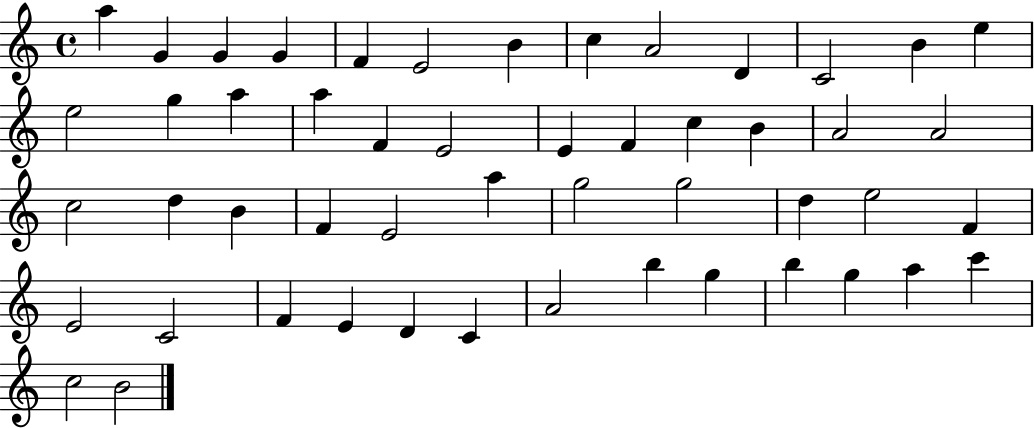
X:1
T:
M:C
L:1/8
K:C
a2 G2 G2 G2 | F2 E4 B2 | c2 A4 D2 | C4 B2 e2 |
e4 g2 a2 | a2 F2 E4 | E2 F2 c2 B2 | A4 A4 |
c4 d2 B2 | F2 E4 a2 | g4 g4 | d2 e4 F2 |
E4 C4 | F2 E2 D2 C2 | A4 b2 g2 | b2 g2 a2 c'2 |
c4 B4 |]